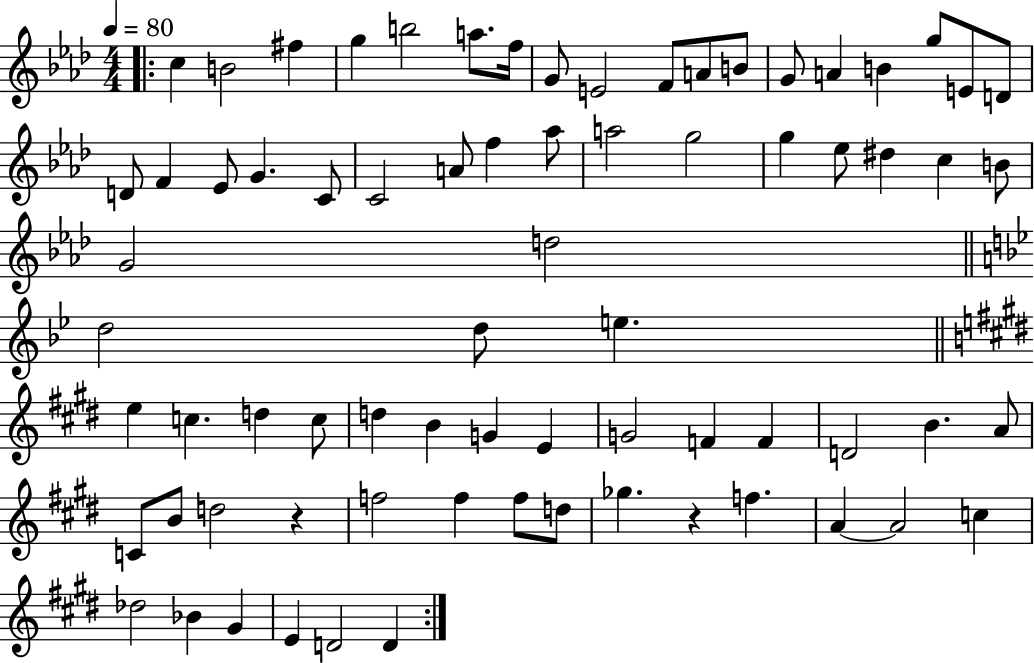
C5/q B4/h F#5/q G5/q B5/h A5/e. F5/s G4/e E4/h F4/e A4/e B4/e G4/e A4/q B4/q G5/e E4/e D4/e D4/e F4/q Eb4/e G4/q. C4/e C4/h A4/e F5/q Ab5/e A5/h G5/h G5/q Eb5/e D#5/q C5/q B4/e G4/h D5/h D5/h D5/e E5/q. E5/q C5/q. D5/q C5/e D5/q B4/q G4/q E4/q G4/h F4/q F4/q D4/h B4/q. A4/e C4/e B4/e D5/h R/q F5/h F5/q F5/e D5/e Gb5/q. R/q F5/q. A4/q A4/h C5/q Db5/h Bb4/q G#4/q E4/q D4/h D4/q